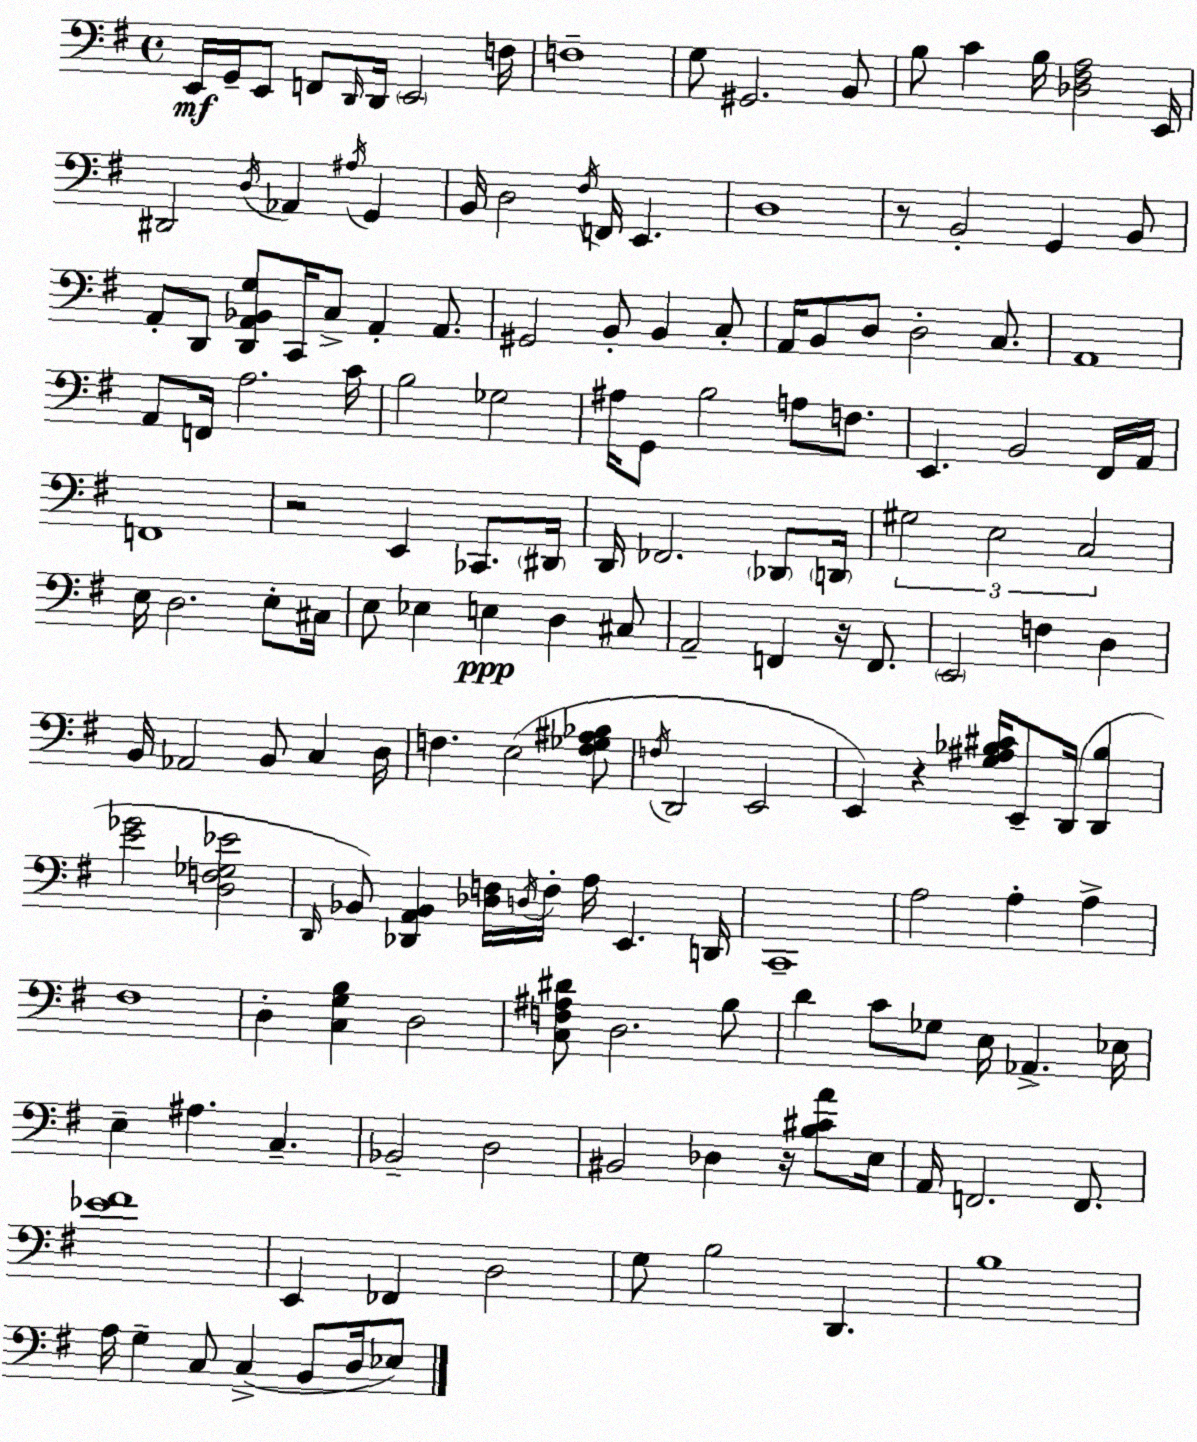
X:1
T:
M:C
L:1/8
K:Em clef=bass
!mf!E,,/2 !tenuto!G,,/2 E,, =F,, {D,,/2} D,,/2 E,,4 =F,/2 | !tenuto!=F,8 | G, ^G,,6 B,, | B, C2 B,/2 [_D,F,A,]4 E,,/2 |
^D,,4 {/=D,/2} _A,,2 {/^A,/2} G,,2 | B,,/2 D,4 {/F,/2} =F,,/2 E,,3 | D,8 | z .B,,4 G,,2 B,, |
.A,, D,, [D,,A,,_B,,G,] C,,/2 !accent!C, .A,,2 A,,3/2 | ^G,,4 .B,, B,,2 .C, | A,,/2 B,, D, .D,4 C,3/2 | A,,8 |
A,, =F,,/2 A,6 C/2 | B,4 _G,4 | ^A,/2 G,, B,4 =A, =F,3/2 | E,,3 B,,4 F,,/2 A,,/2 |
=F,,8 | z4 E,,2 _C,,3/2 ^D,,/2 | D,,/2 _F,,6 _D,, =D,,/2 | (3^G,4 E,4 C,4 |
E,/2 D,6 .E, ^C,/2 | E, _E,2 !ppp!=E,2 D,2 ^C, | !tenuto!A,,4 =F,,2 z/2 =F,,3/2 | E,,4 =F,2 D,2 |
B,,/2 _A,,4 B,, C,2 D,/2 | =F,3 (E,4 [=F,_G,^A,_B,] | {/=F,/2} D,,4 E,,4 | E,,2) z2 [G,^A,_B,^C]/2 !tenuto!E,, (D,,/2 [D,,_B,]2 |
[E_G]4 [D,=F,_G,_E]4 | {D,,/2} _B,,) [_D,,A,,_B,,]2 [_D,=F,]/2 {/=D,/2} .=F,/2 A,/2 E,,3 =D,,/2 | !tenuto!C,,8 | A,4 .A,2 !accent!A,2 |
F,8 | .D,2 [C,G,B,]2 D,4 | [C,=F,^A,^D] =D,6 B, | D2 C _G, E,/2 !accent!_A,,3 _E,/2 |
!tenuto!E,2 ^A,3 !tenuto!C,3 | !tenuto!_B,,4 D,4 | ^B,,4 _D,2 z/2 [=B,^CA] E,/2 | A,,/2 =F,,6 =F,,3/2 |
[_EF]8 | E,,2 _F,,2 D,4 | G, B,4 D,,3 | B,8 |
A,/2 !tenuto!G,2 C, (!accent!C,2 B,, D,/2 _E,) |]